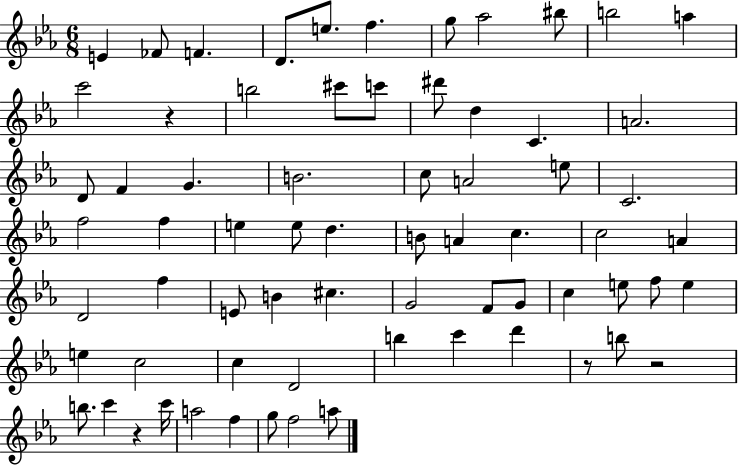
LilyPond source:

{
  \clef treble
  \numericTimeSignature
  \time 6/8
  \key ees \major
  e'4 fes'8 f'4. | d'8. e''8. f''4. | g''8 aes''2 bis''8 | b''2 a''4 | \break c'''2 r4 | b''2 cis'''8 c'''8 | dis'''8 d''4 c'4. | a'2. | \break d'8 f'4 g'4. | b'2. | c''8 a'2 e''8 | c'2. | \break f''2 f''4 | e''4 e''8 d''4. | b'8 a'4 c''4. | c''2 a'4 | \break d'2 f''4 | e'8 b'4 cis''4. | g'2 f'8 g'8 | c''4 e''8 f''8 e''4 | \break e''4 c''2 | c''4 d'2 | b''4 c'''4 d'''4 | r8 b''8 r2 | \break b''8. c'''4 r4 c'''16 | a''2 f''4 | g''8 f''2 a''8 | \bar "|."
}